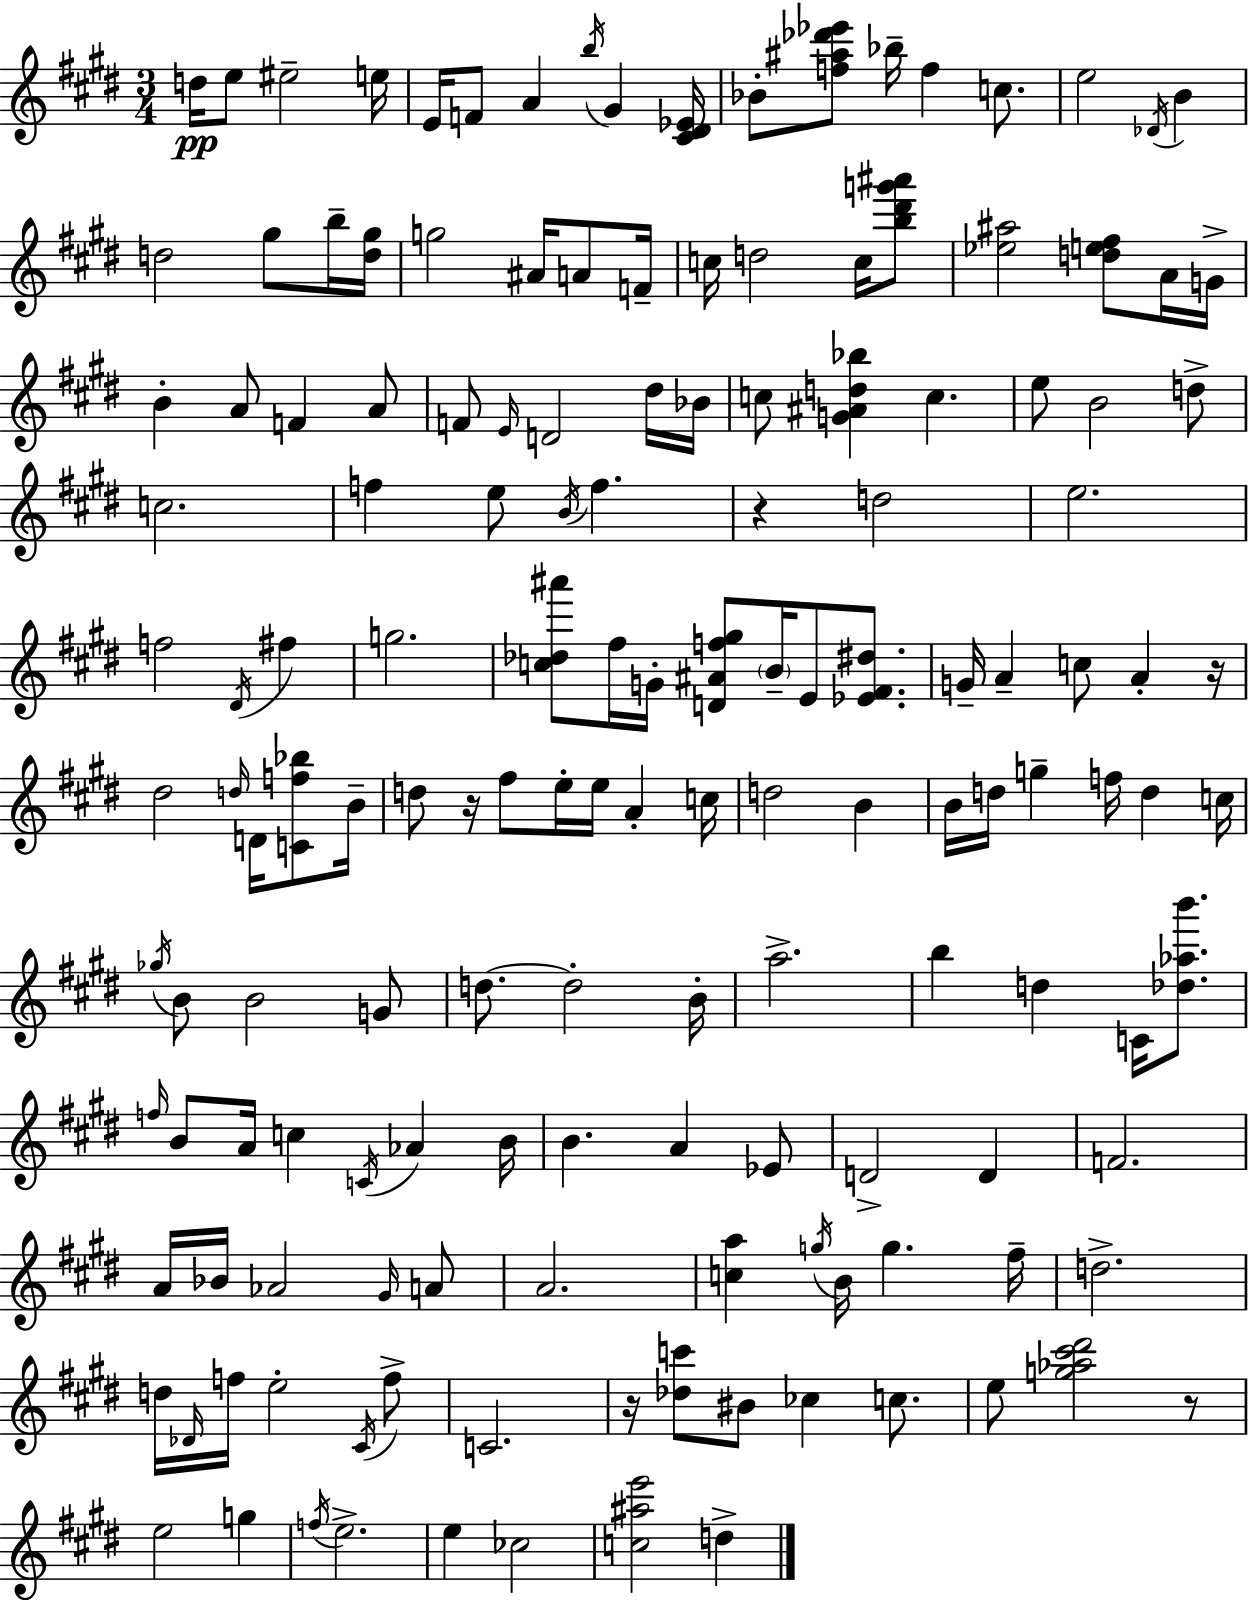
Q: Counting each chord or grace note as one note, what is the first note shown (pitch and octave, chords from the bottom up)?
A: D5